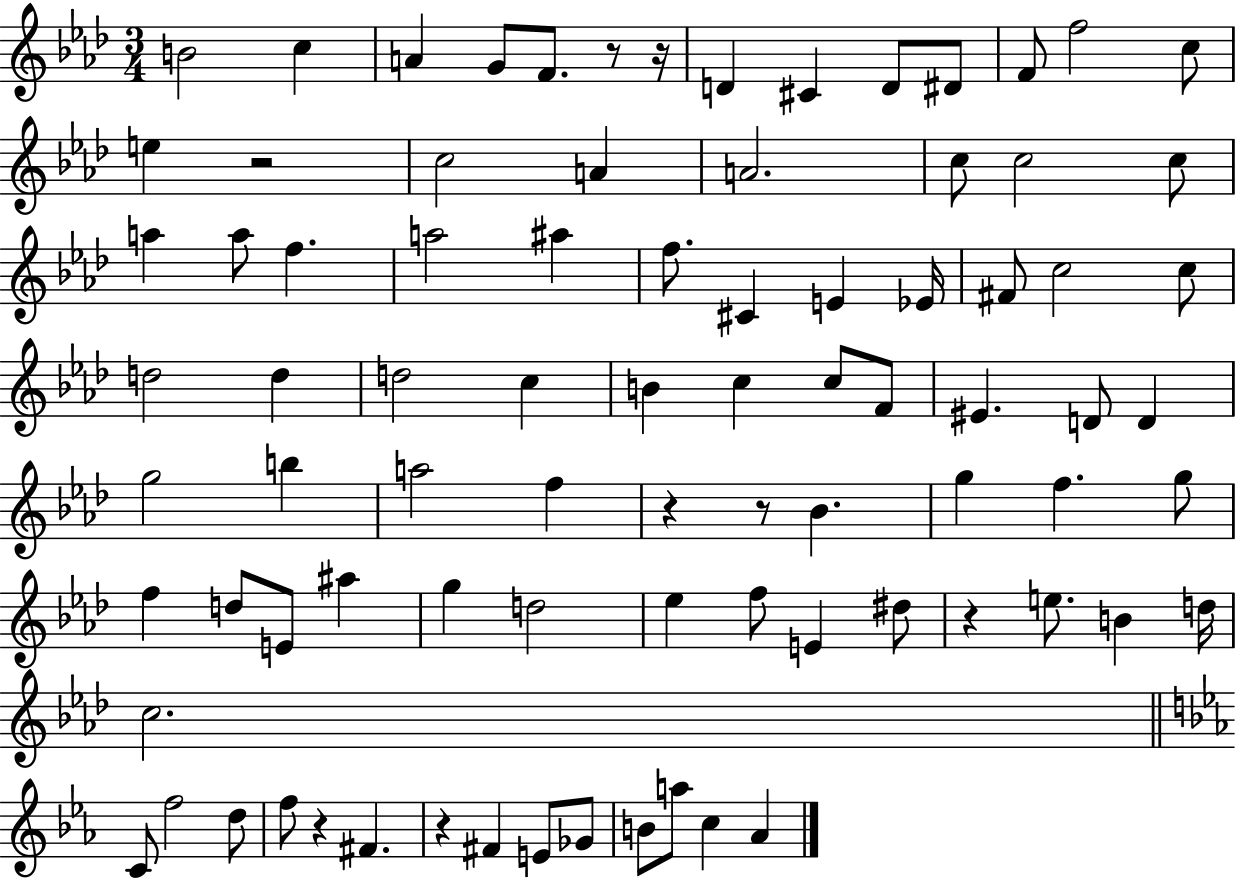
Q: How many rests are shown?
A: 8